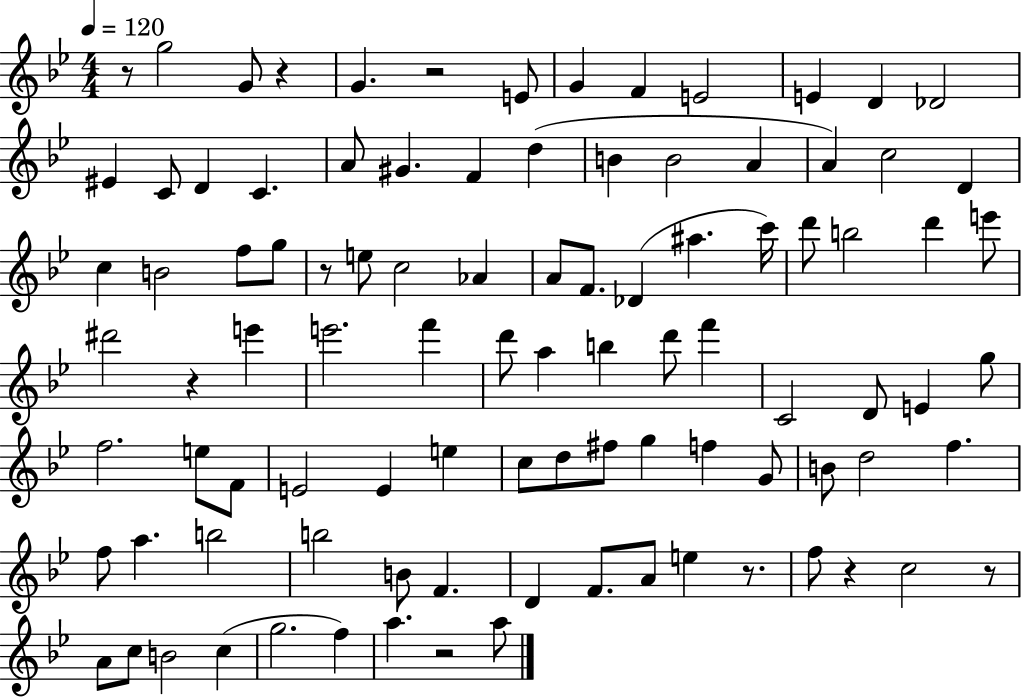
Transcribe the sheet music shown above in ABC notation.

X:1
T:
M:4/4
L:1/8
Q:1/4=120
K:Bb
z g4 G z2 | G3 z4 =E | G2 F2 =E4 | =E2 D2 _D4 |
^E2 C D2 C3 | A ^G3 F2 (d2 | =B2 =B4 A2 | A2) c4 D2 |
c2 =B4 f g | z =e c4 _A2 | A F3/2 (_D2 ^a3 c'/2) | d' =b4 d'2 =e' |
^d'4 z2 =e'2 | =e'6 f'2 | d' a2 =b2 d' f'2 | C4 D =E2 g |
f6 =e F | =E4 =E2 =e2 | c d ^f g2 =f2 G | =B d4 f3 |
f a3 =b4 | =b4 =B F3 | D2 F3/2 A =e2 z3/2 | f z2 c4 z |
A c =B4 (c2 | g6 f2) | a3 z4 a |]